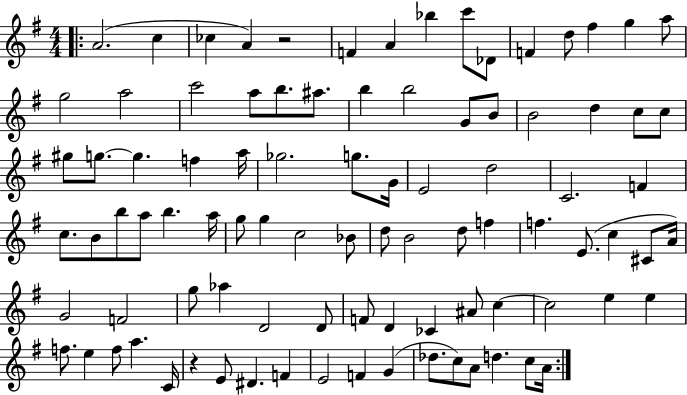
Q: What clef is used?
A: treble